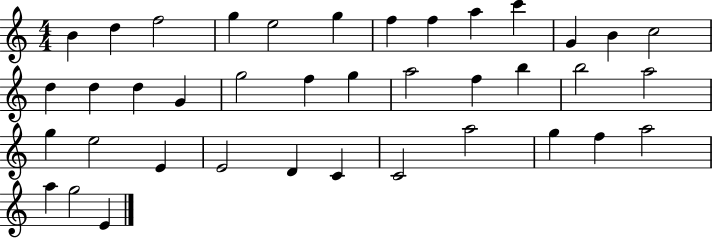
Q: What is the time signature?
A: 4/4